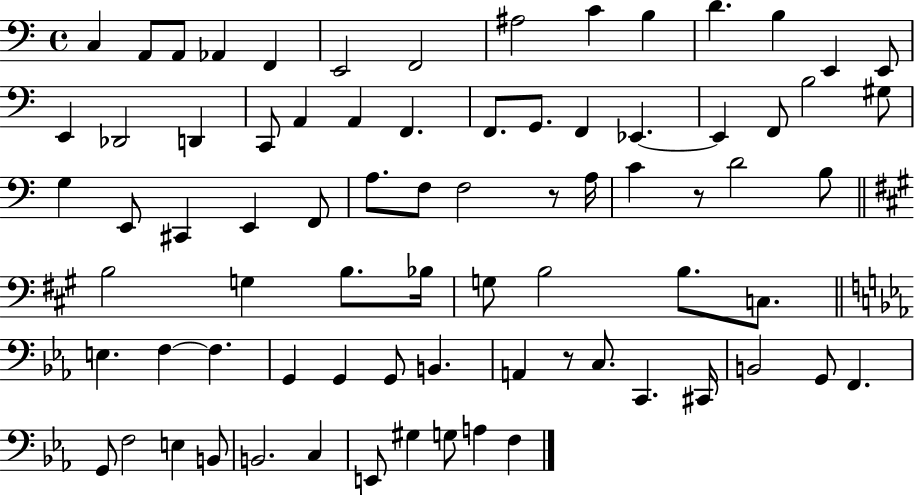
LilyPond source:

{
  \clef bass
  \time 4/4
  \defaultTimeSignature
  \key c \major
  c4 a,8 a,8 aes,4 f,4 | e,2 f,2 | ais2 c'4 b4 | d'4. b4 e,4 e,8 | \break e,4 des,2 d,4 | c,8 a,4 a,4 f,4. | f,8. g,8. f,4 ees,4.~ | ees,4 f,8 b2 gis8 | \break g4 e,8 cis,4 e,4 f,8 | a8. f8 f2 r8 a16 | c'4 r8 d'2 b8 | \bar "||" \break \key a \major b2 g4 b8. bes16 | g8 b2 b8. c8. | \bar "||" \break \key c \minor e4. f4~ f4. | g,4 g,4 g,8 b,4. | a,4 r8 c8. c,4. cis,16 | b,2 g,8 f,4. | \break g,8 f2 e4 b,8 | b,2. c4 | e,8 gis4 g8 a4 f4 | \bar "|."
}